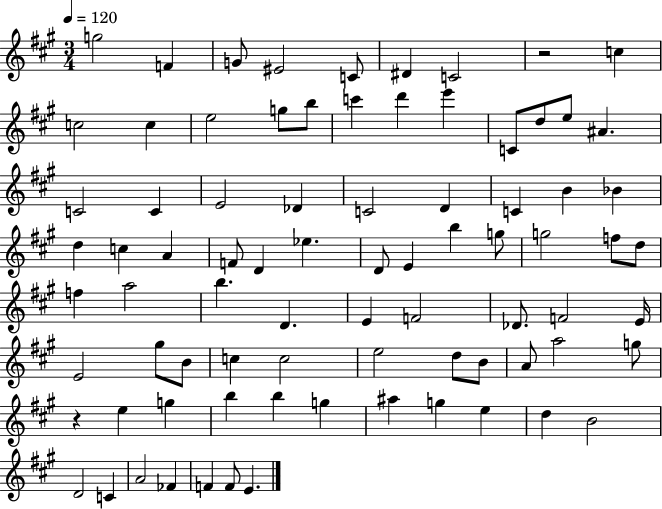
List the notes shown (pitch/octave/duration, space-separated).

G5/h F4/q G4/e E#4/h C4/e D#4/q C4/h R/h C5/q C5/h C5/q E5/h G5/e B5/e C6/q D6/q E6/q C4/e D5/e E5/e A#4/q. C4/h C4/q E4/h Db4/q C4/h D4/q C4/q B4/q Bb4/q D5/q C5/q A4/q F4/e D4/q Eb5/q. D4/e E4/q B5/q G5/e G5/h F5/e D5/e F5/q A5/h B5/q. D4/q. E4/q F4/h Db4/e. F4/h E4/s E4/h G#5/e B4/e C5/q C5/h E5/h D5/e B4/e A4/e A5/h G5/e R/q E5/q G5/q B5/q B5/q G5/q A#5/q G5/q E5/q D5/q B4/h D4/h C4/q A4/h Fb4/q F4/q F4/e E4/q.